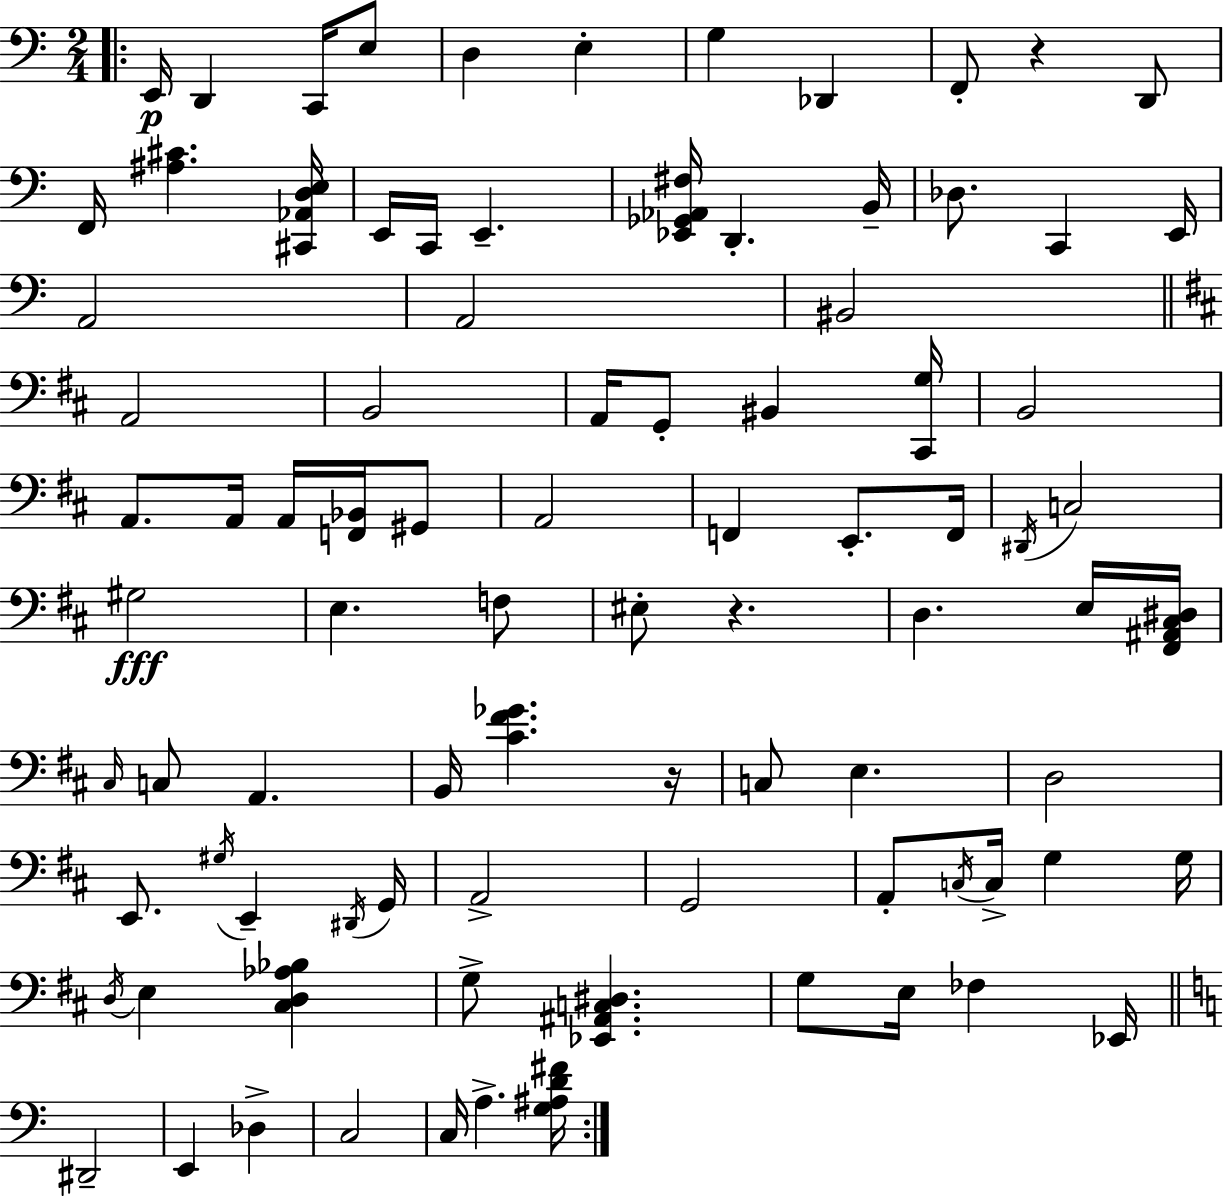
E2/s D2/q C2/s E3/e D3/q E3/q G3/q Db2/q F2/e R/q D2/e F2/s [A#3,C#4]/q. [C#2,Ab2,D3,E3]/s E2/s C2/s E2/q. [Eb2,Gb2,Ab2,F#3]/s D2/q. B2/s Db3/e. C2/q E2/s A2/h A2/h B#2/h A2/h B2/h A2/s G2/e B#2/q [C#2,G3]/s B2/h A2/e. A2/s A2/s [F2,Bb2]/s G#2/e A2/h F2/q E2/e. F2/s {D#2/s} C3/h G#3/h E3/q. F3/e E#3/e R/q. D3/q. E3/s [F#2,A#2,C#3,D#3]/s {C#3/s} C3/e A2/q. B2/s [C#4,F#4,Gb4]/q. R/s C3/e E3/q. D3/h E2/e. {G#3/s} E2/q {D#2/s} G2/s A2/h G2/h A2/e {C3/s} C3/s G3/q G3/s {D3/s} E3/q [C#3,D3,Ab3,Bb3]/q G3/e [Eb2,A#2,C3,D#3]/q. G3/e E3/s Fb3/q Eb2/s D#2/h E2/q Db3/q C3/h C3/s A3/q. [G3,A#3,D4,F#4]/s